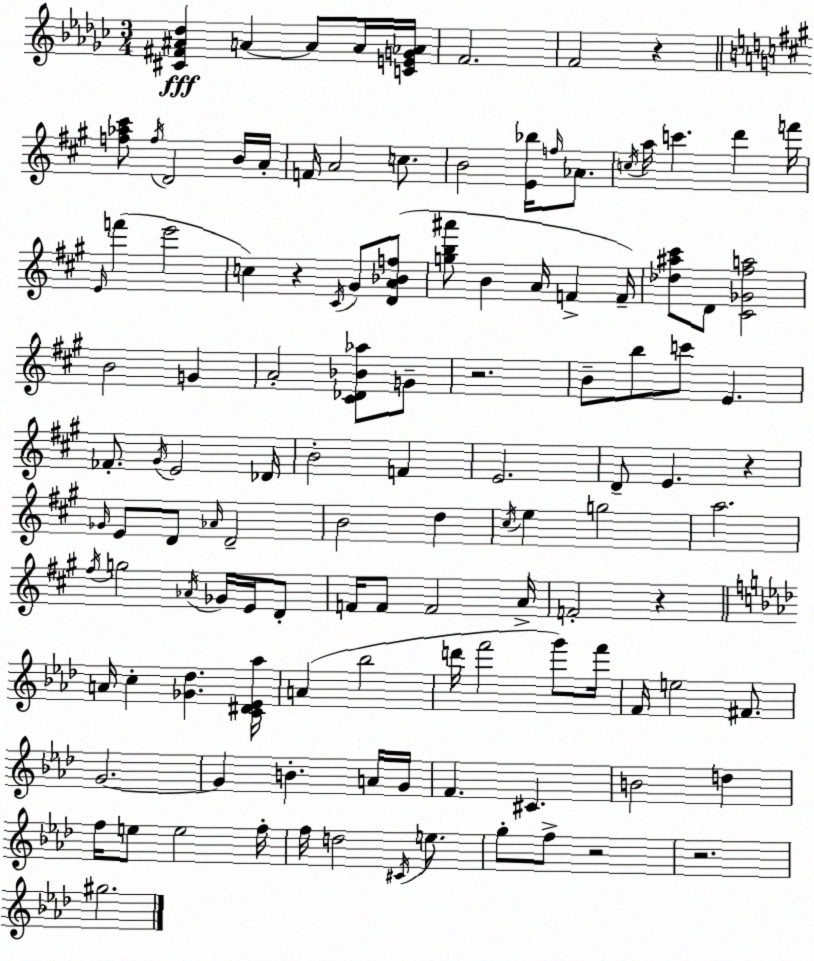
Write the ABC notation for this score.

X:1
T:
M:3/4
L:1/8
K:Ebm
!fff![^C^F^Ad]2 =A2- =A =A/2 [=C=E=G_A]/2 | F6 | F4 z2 ||
K:A
[=f_ac'] {/=f/2} D4 B/2 .=A/2 | =F/2 A4 =c3/2 | B4 [E_b]/2 {=f/2} _A3/2 | {/=c/2} a/2 =c'3 d'2 =f'/2 |
{E/2} (=f'2 e'4 | =c2) z2 {/^C/2} G ([DA_B=f] | [=gb^a'] B2 =A/2 !accent!=F2 !tenuto!=F/2) | [_d^ac'] =D [C_Gf=a]4 |
B4 =G2 | .A4 [C_D_B_a] !tenuto!=G | z6 | !tenuto!B b =c' E3 |
._F3/2 {/G/2} E4 _D/2 | .B4 =F2 | E6 | !tenuto!D E3 z2 |
{_G/2} E D {_A/2} !tenuto!D4 | B4 d2 | {/c/2} e2 =g4 | a6 |
{/f/2} =g4 {/_A/2} _G/2 E/2 .D | =F/2 =F =F4 !accent!A/2 | .=F4 z2 ||
K:Fm
=A/2 .c2 [_Gd]3 [C^DE_a]/2 | (=A2 b4 | =d'/2 f'4 g') f'/2 | F/2 =e4 ^F3/2 |
G6- | G2 .=B3 =A/2 G/2 | F3 ^C3 | =B4 =d2 |
f/2 =e =e4 .f/2 | f/2 =d4 {/^C/2} =e3/2 | .g !accent!f z4 | z6 |
^g6 |]